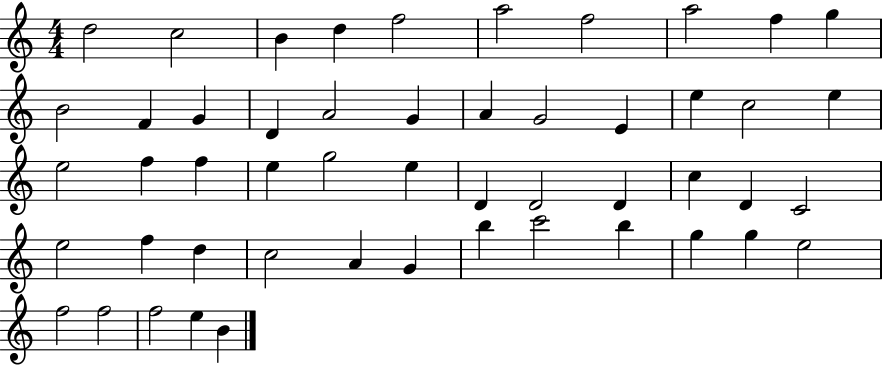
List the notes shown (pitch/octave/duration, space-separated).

D5/h C5/h B4/q D5/q F5/h A5/h F5/h A5/h F5/q G5/q B4/h F4/q G4/q D4/q A4/h G4/q A4/q G4/h E4/q E5/q C5/h E5/q E5/h F5/q F5/q E5/q G5/h E5/q D4/q D4/h D4/q C5/q D4/q C4/h E5/h F5/q D5/q C5/h A4/q G4/q B5/q C6/h B5/q G5/q G5/q E5/h F5/h F5/h F5/h E5/q B4/q